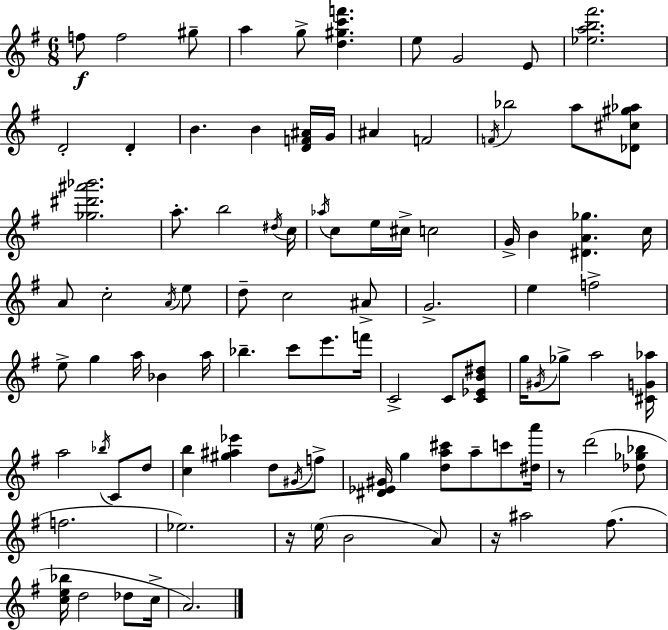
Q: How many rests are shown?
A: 3